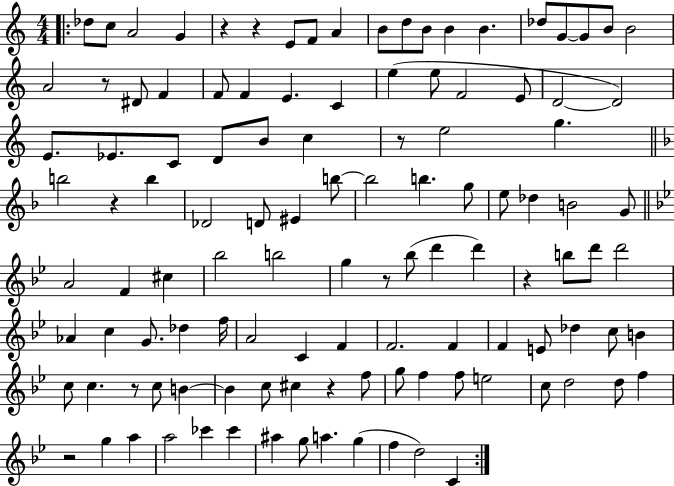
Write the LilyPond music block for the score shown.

{
  \clef treble
  \numericTimeSignature
  \time 4/4
  \key c \major
  \repeat volta 2 { \bar ".|:" des''8 c''8 a'2 g'4 | r4 r4 e'8 f'8 a'4 | b'8 d''8 b'8 b'4 b'4. | des''8 g'8~ g'8 b'8 b'2 | \break a'2 r8 dis'8 f'4 | f'8 f'4 e'4. c'4 | e''4( e''8 f'2 e'8 | d'2~ d'2) | \break e'8. ees'8. c'8 d'8 b'8 c''4 | r8 e''2 g''4. | \bar "||" \break \key d \minor b''2 r4 b''4 | des'2 d'8 eis'4 b''8~ | b''2 b''4. g''8 | e''8 des''4 b'2 g'8 | \break \bar "||" \break \key bes \major a'2 f'4 cis''4 | bes''2 b''2 | g''4 r8 bes''8( d'''4 d'''4) | r4 b''8 d'''8 d'''2 | \break aes'4 c''4 g'8. des''4 f''16 | a'2 c'4 f'4 | f'2. f'4 | f'4 e'8 des''4 c''8 b'4 | \break c''8 c''4. r8 c''8 b'4~ | b'4 c''8 cis''4 r4 f''8 | g''8 f''4 f''8 e''2 | c''8 d''2 d''8 f''4 | \break r2 g''4 a''4 | a''2 ces'''4 ces'''4 | ais''4 g''8 a''4. g''4( | f''4 d''2) c'4 | \break }
}